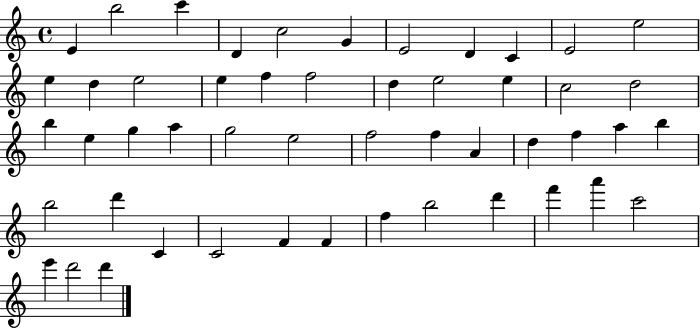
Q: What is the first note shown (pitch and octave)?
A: E4